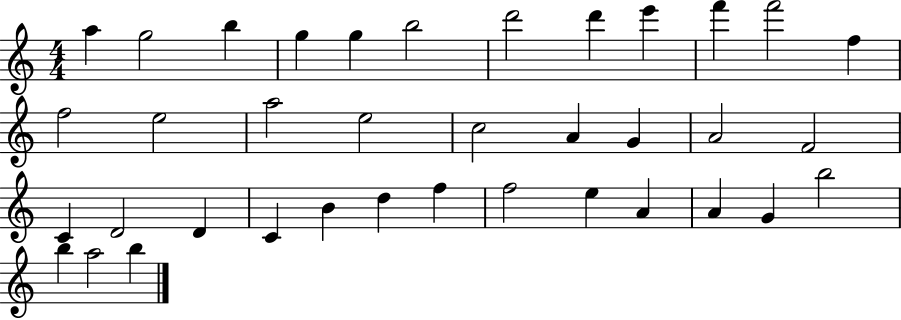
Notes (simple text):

A5/q G5/h B5/q G5/q G5/q B5/h D6/h D6/q E6/q F6/q F6/h F5/q F5/h E5/h A5/h E5/h C5/h A4/q G4/q A4/h F4/h C4/q D4/h D4/q C4/q B4/q D5/q F5/q F5/h E5/q A4/q A4/q G4/q B5/h B5/q A5/h B5/q